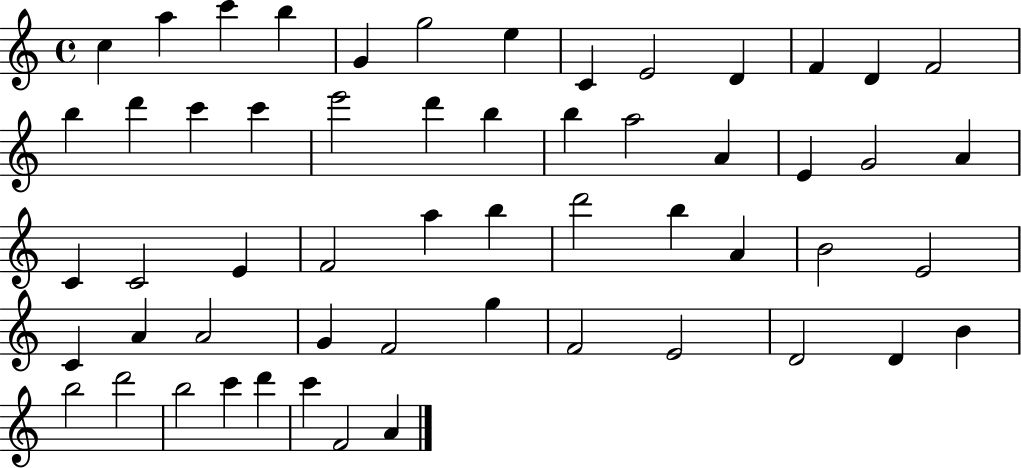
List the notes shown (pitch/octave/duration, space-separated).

C5/q A5/q C6/q B5/q G4/q G5/h E5/q C4/q E4/h D4/q F4/q D4/q F4/h B5/q D6/q C6/q C6/q E6/h D6/q B5/q B5/q A5/h A4/q E4/q G4/h A4/q C4/q C4/h E4/q F4/h A5/q B5/q D6/h B5/q A4/q B4/h E4/h C4/q A4/q A4/h G4/q F4/h G5/q F4/h E4/h D4/h D4/q B4/q B5/h D6/h B5/h C6/q D6/q C6/q F4/h A4/q